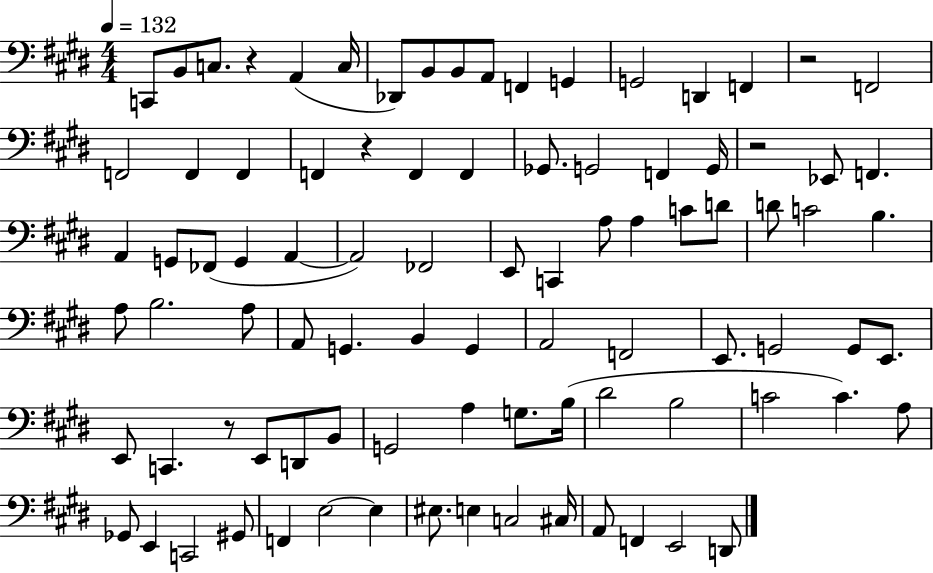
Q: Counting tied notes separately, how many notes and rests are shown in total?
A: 90